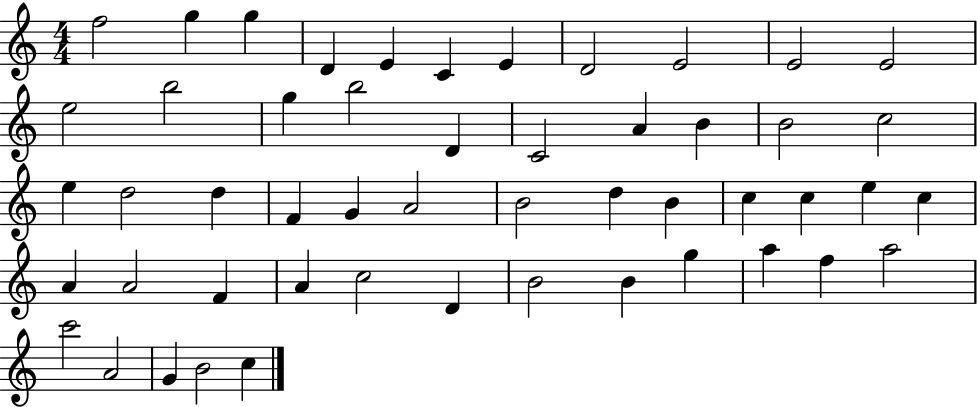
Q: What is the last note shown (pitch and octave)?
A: C5